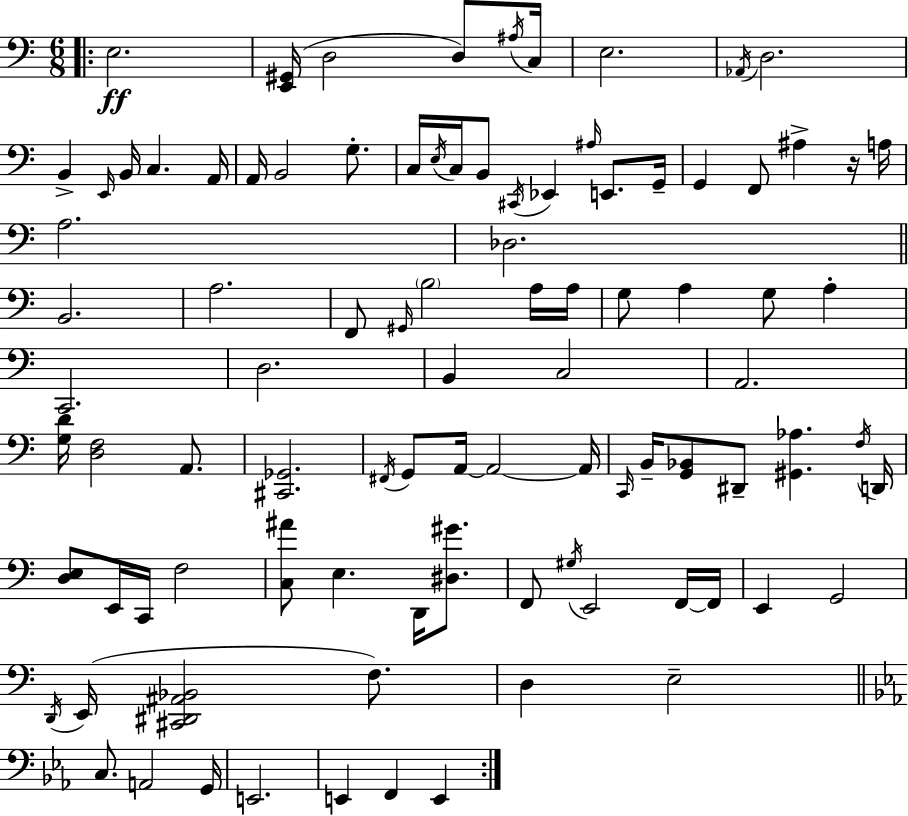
X:1
T:
M:6/8
L:1/8
K:C clef=bass
|: !ff!E,6 | ([E,,^G,,]/2 D,4 D,) {/^A,/2} C,/2 | E,6 | {/_A,,/2} D,6 |
!accent!B,,2 {E,,/2} B,,/2 C,3 A,,/2 | A,,/2 B,,4 .G,3/2 | C,/2 {/E,/2} C,/2 B,, {/^C,,/2} _E,,2 {^A,/2} =E,,3/2 !tenuto!G,,/2 | G,,2 F,, !accent!^A,2 z/2 =A,/2 |
A,6 | _D,6 ||
K:Am clef=bass
B,,6 | A,6 | F,, {^G,,/2} B,4 A,/2 A,/2 | G, A,2 G, .A,2 |
C,,6 | D,6 | B,,2 C,4 | A,,6 |
[G,D]/2 [D,F,]4 A,,3/2 | [^C,,_G,,]6 | {/^F,,/2} G,, A,,/2- A,,4- A,,/2 | {C,,/2} !tenuto!B,,/2 [G,,_B,,] !tenuto!^D,, [^G,,_A,]3 {/F,/2} =D,,/2 |
[D,E,] E,,/2 C,,/2 F,4 | [C,^A] E,3 D,,/2 [^D,^G]3/2 | F,, {/^G,/2} E,,4 F,,/2- F,,/2 | E,,2 G,,4 |
{/D,,/2} (E,,/2 [^C,,^D,,^A,,_B,,]4 F,3/2) | D,2 !tenuto!E,4 ||
K:Eb clef=bass
C,3/2 =A,,4 G,,/2 | =E,,6 | =E,,2 F,,2 =E,,2 :|